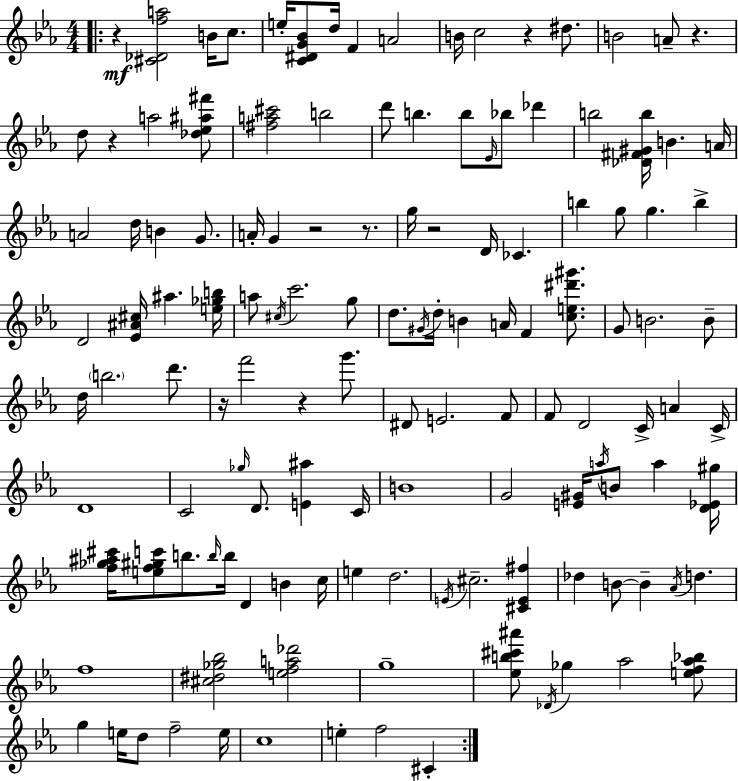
{
  \clef treble
  \numericTimeSignature
  \time 4/4
  \key c \minor
  \repeat volta 2 { \bar ".|:" r4\mf <cis' des' f'' a''>2 b'16 c''8. | e''16-. <c' dis' g' bes'>8 d''16 f'4 a'2 | b'16 c''2 r4 dis''8. | b'2 a'8-- r4. | \break d''8 r4 a''2 <des'' ees'' ais'' fis'''>8 | <fis'' a'' cis'''>2 b''2 | d'''8 b''4. b''8 \grace { ees'16 } bes''8 des'''4 | b''2 <des' fis' gis' b''>16 b'4. a'16 | \break a'2 d''16 b'4 g'8. | a'16-. g'4 r2 r8. | g''16 r2 d'16 ces'4. | b''4 g''8 g''4. b''4-> | \break d'2 <ees' ais' cis''>16 ais''4. <e'' ges'' b''>16 | a''8 \acciaccatura { cis''16 } c'''2. g''8 | d''8. \acciaccatura { gis'16 } d''16-. b'4 a'16 f'4 <c'' e'' dis''' gis'''>8. | g'8 b'2. b'8-- | \break d''16 \parenthesize b''2. d'''8. | r16 f'''2 r4 g'''8. | dis'8 e'2. f'8 | f'8 d'2 c'16-> a'4 c'16-> | \break d'1 | c'2 \grace { ges''16 } d'8. <e' ais''>4 c'16 | b'1 | g'2 <e' gis'>16 \acciaccatura { a''16 } b'8 a''4 <d' ees' gis''>16 | \break <f'' ges'' ais'' cis'''>16 <e'' f'' gis'' c'''>8 b''8. \grace { b''16 } b''16 d'4 b'4 c''16 | e''4 d''2. | \acciaccatura { e'16 } cis''2.-- <cis' e' fis''>4 | des''4 b'8~ b'4-- \acciaccatura { aes'16 } d''4. | \break f''1 | <cis'' dis'' ges'' bes''>2 <e'' f'' a'' des'''>2 | g''1-- | <ees'' b'' cis''' ais'''>8 \acciaccatura { des'16 } ges''4 aes''2 <e'' f'' aes'' bes''>8 | \break g''4 e''16 d''8 f''2-- e''16 | c''1 | e''4-. f''2 cis'4-. | }
}